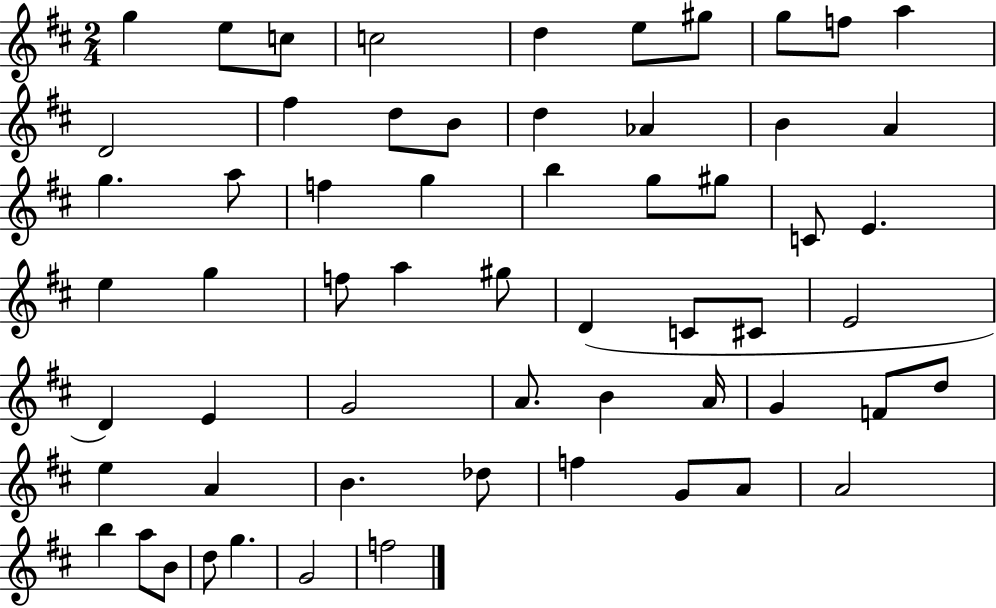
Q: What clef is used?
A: treble